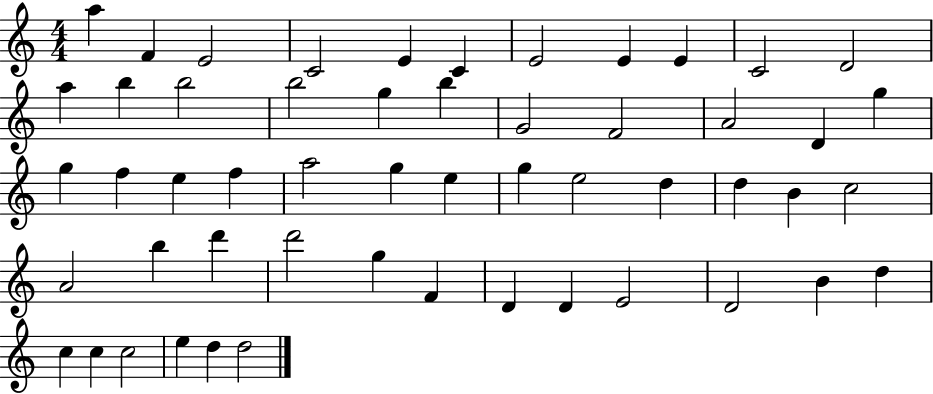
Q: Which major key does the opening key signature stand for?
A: C major